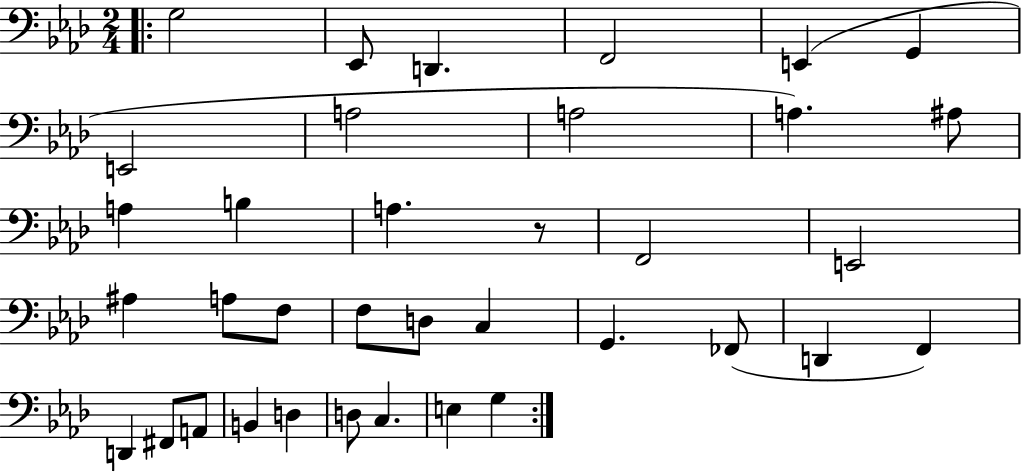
X:1
T:
M:2/4
L:1/8
K:Ab clef=bass
|: G,4 | E,, =D,,3 | F,,4 | (=E,,2 G,,2 |
=E,,4 | =A,4 | =A,4 | =A,3) ^A, |
=A,2 =B,2 | =A,3 z | F,,4 | =E,,4 |
^A,2 =A, F, | F, =D, C,2 | G,,3 (_F,, | =D,,2 F,,2) |
=D,,2 ^F,, =A,, | =B,,2 =D,2 | =D, C,3 | =E,2 G,2 :|